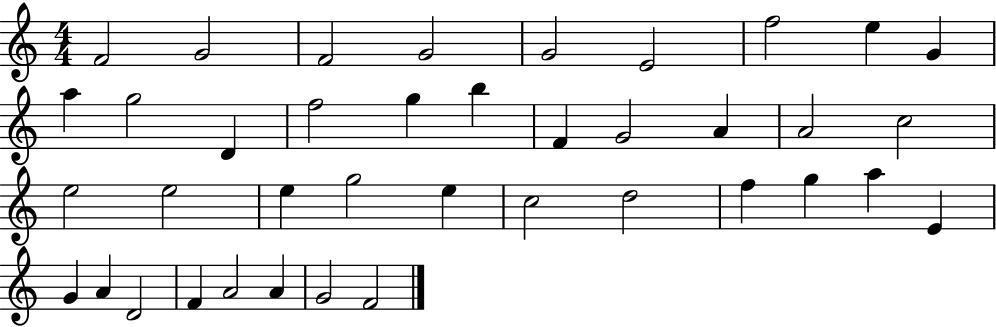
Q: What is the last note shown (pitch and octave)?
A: F4